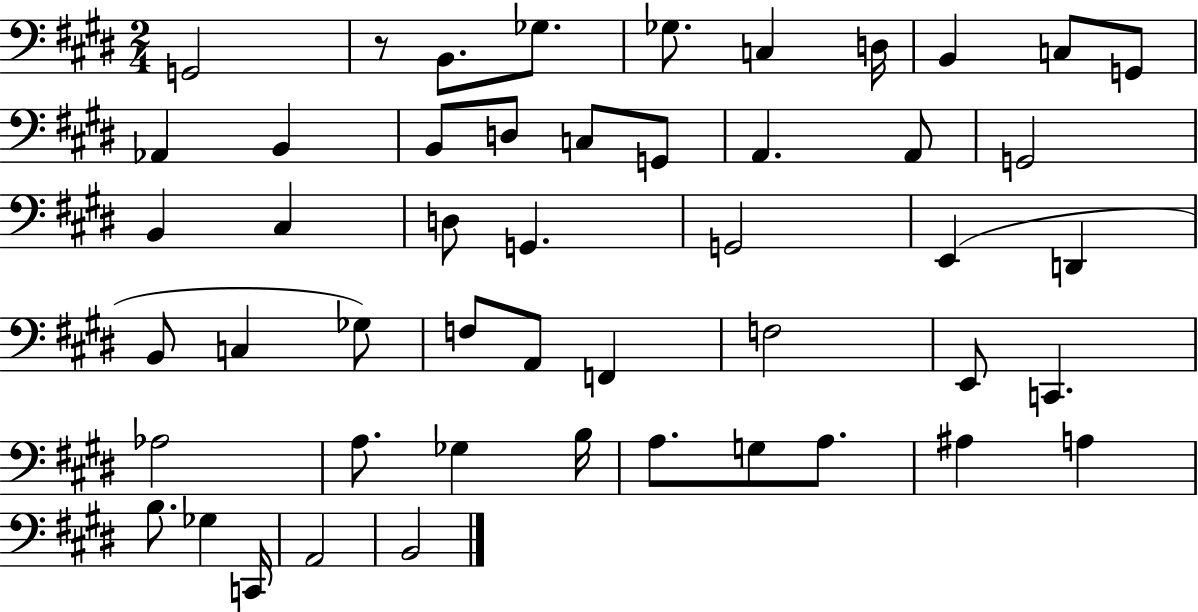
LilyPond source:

{
  \clef bass
  \numericTimeSignature
  \time 2/4
  \key e \major
  g,2 | r8 b,8. ges8. | ges8. c4 d16 | b,4 c8 g,8 | \break aes,4 b,4 | b,8 d8 c8 g,8 | a,4. a,8 | g,2 | \break b,4 cis4 | d8 g,4. | g,2 | e,4( d,4 | \break b,8 c4 ges8) | f8 a,8 f,4 | f2 | e,8 c,4. | \break aes2 | a8. ges4 b16 | a8. g8 a8. | ais4 a4 | \break b8. ges4 c,16 | a,2 | b,2 | \bar "|."
}